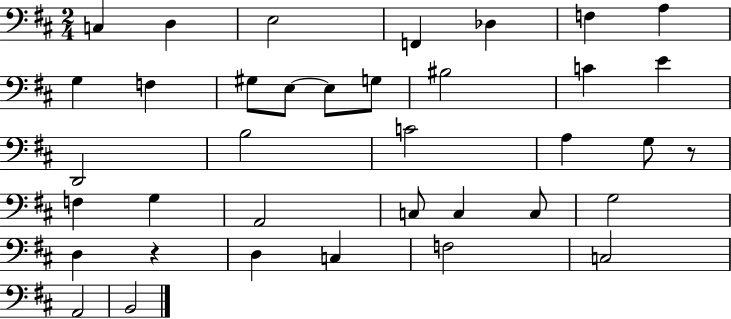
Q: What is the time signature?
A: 2/4